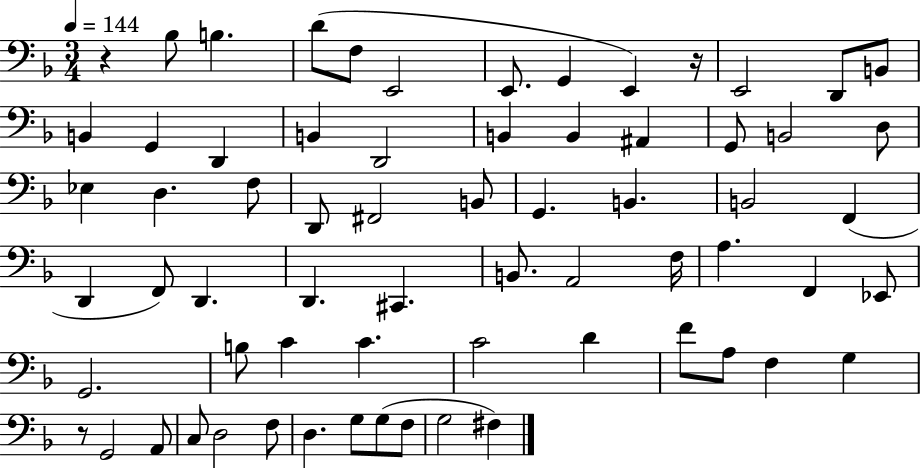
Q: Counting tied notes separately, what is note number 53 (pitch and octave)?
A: G3